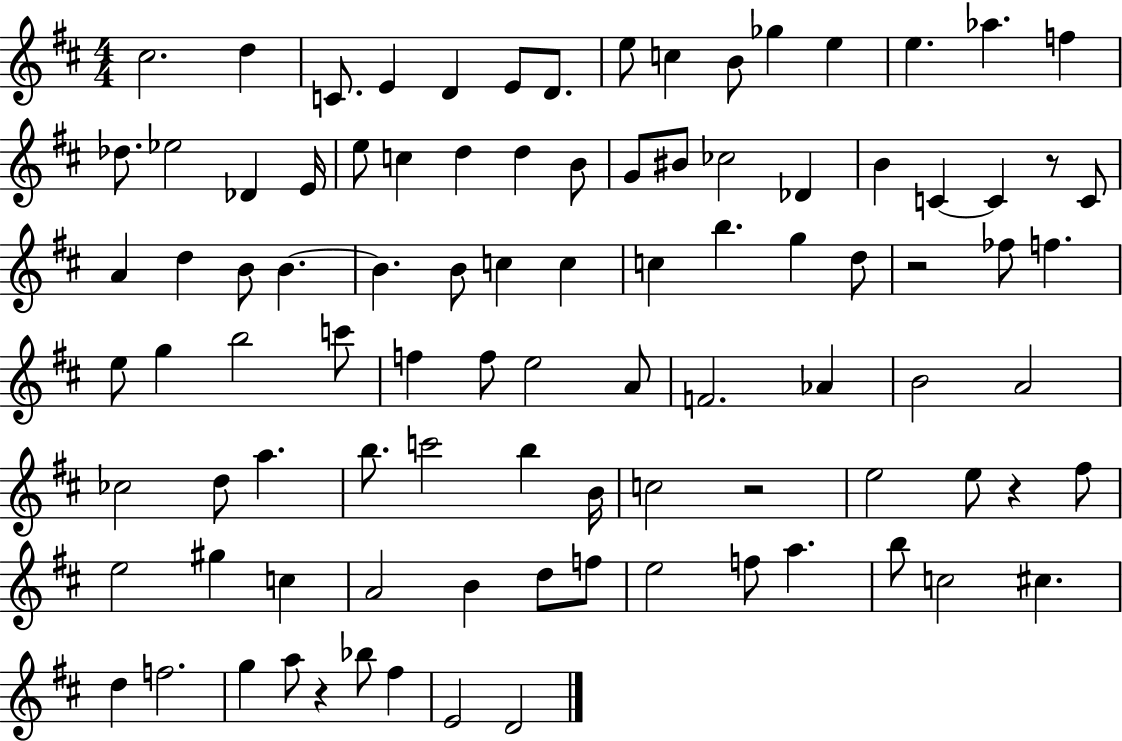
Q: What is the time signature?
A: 4/4